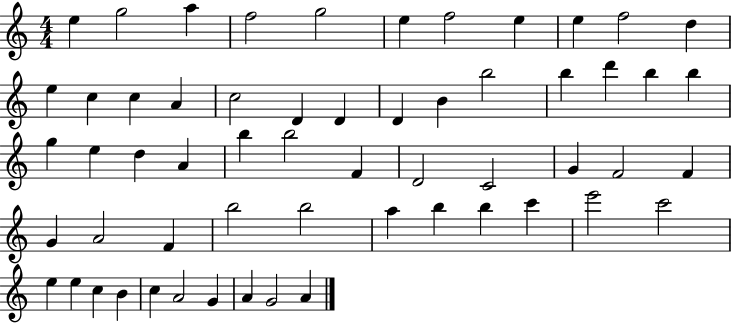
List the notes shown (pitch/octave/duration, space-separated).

E5/q G5/h A5/q F5/h G5/h E5/q F5/h E5/q E5/q F5/h D5/q E5/q C5/q C5/q A4/q C5/h D4/q D4/q D4/q B4/q B5/h B5/q D6/q B5/q B5/q G5/q E5/q D5/q A4/q B5/q B5/h F4/q D4/h C4/h G4/q F4/h F4/q G4/q A4/h F4/q B5/h B5/h A5/q B5/q B5/q C6/q E6/h C6/h E5/q E5/q C5/q B4/q C5/q A4/h G4/q A4/q G4/h A4/q